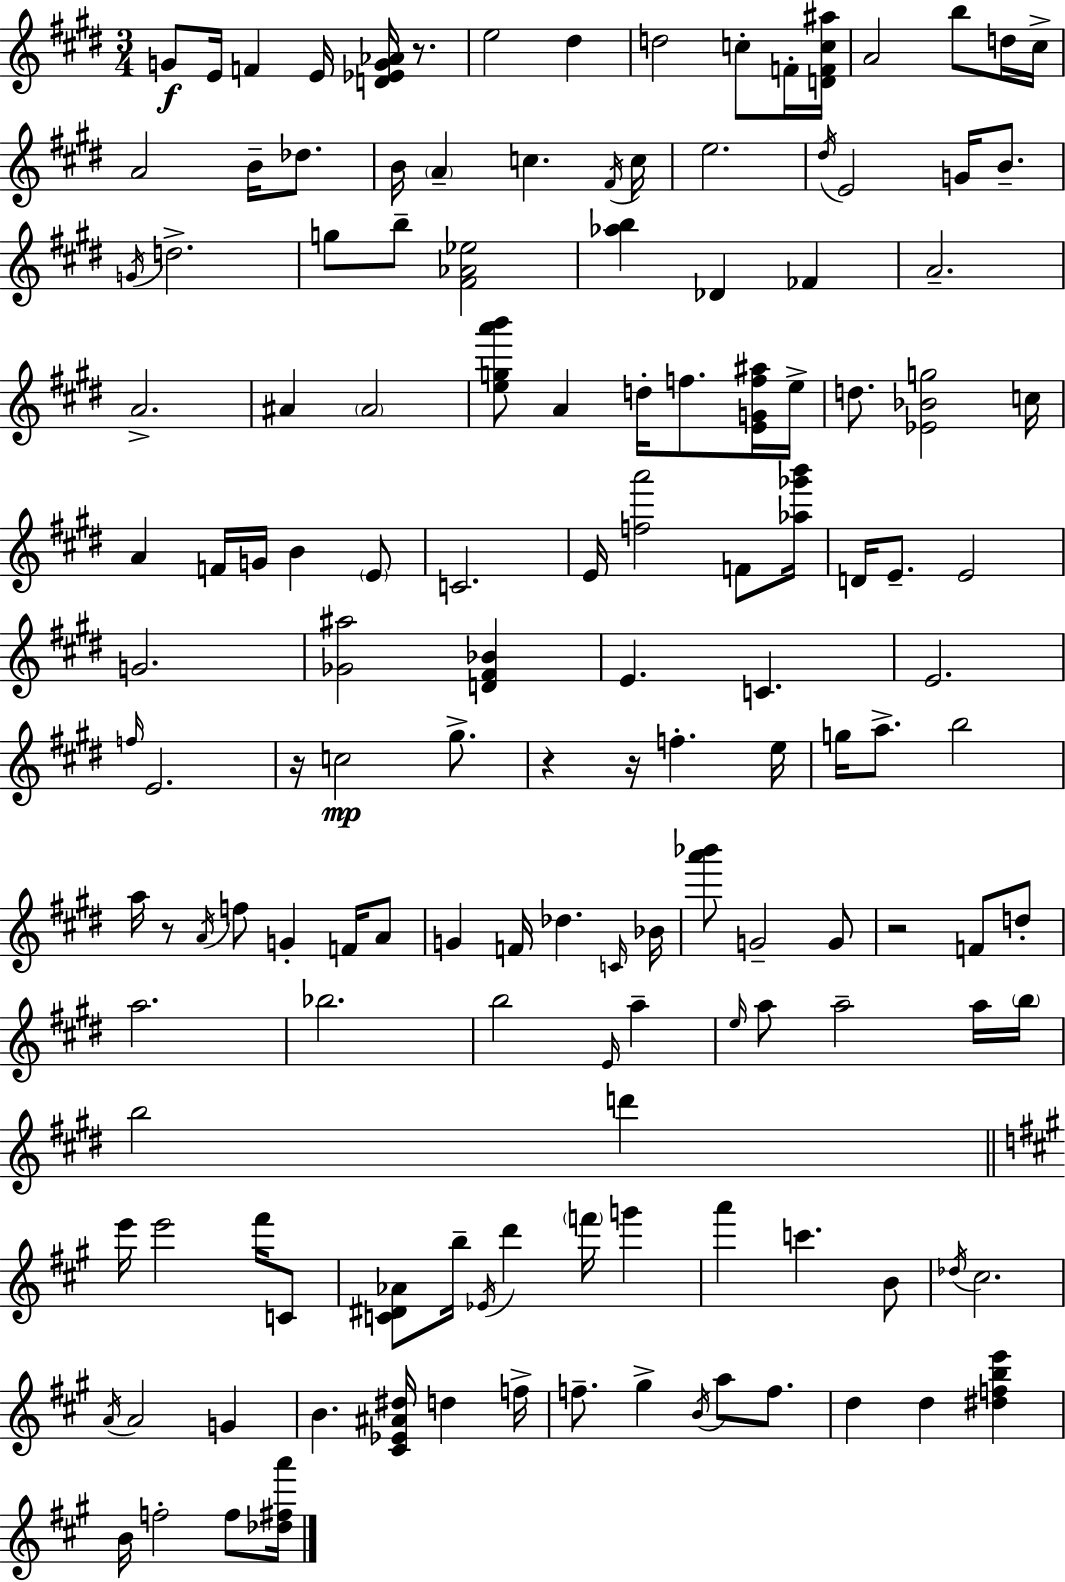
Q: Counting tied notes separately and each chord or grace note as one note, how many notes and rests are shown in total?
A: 145